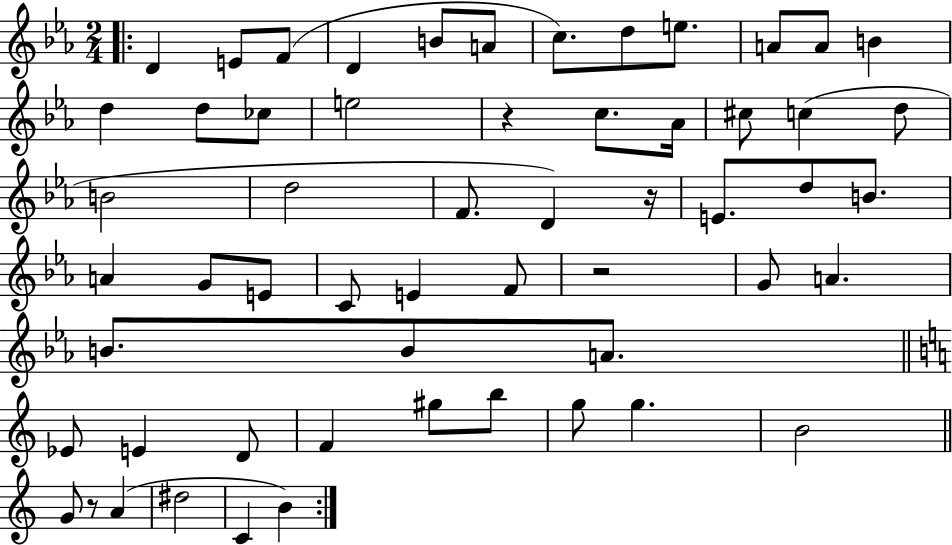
X:1
T:
M:2/4
L:1/8
K:Eb
|: D2 =E (F | D2 =B =A | c3/2) d =e3/2 | =A =A =B2 |
d2 d _c | =e4 | z2 c3/2 A/2 | ^c (=c2 d |
=B4 | d4 | F3/2 D2) z/2 | =E3/2 d =B3/2 |
=A2 G =E | C =E2 F | z4 | G =A3 |
=B3/2 =B =A3/2 ||
K:C
_E =E2 D | F2 ^g b | g g3 | B4 ||
K:C
G z (A2 | ^d4 | C2 B2) :|